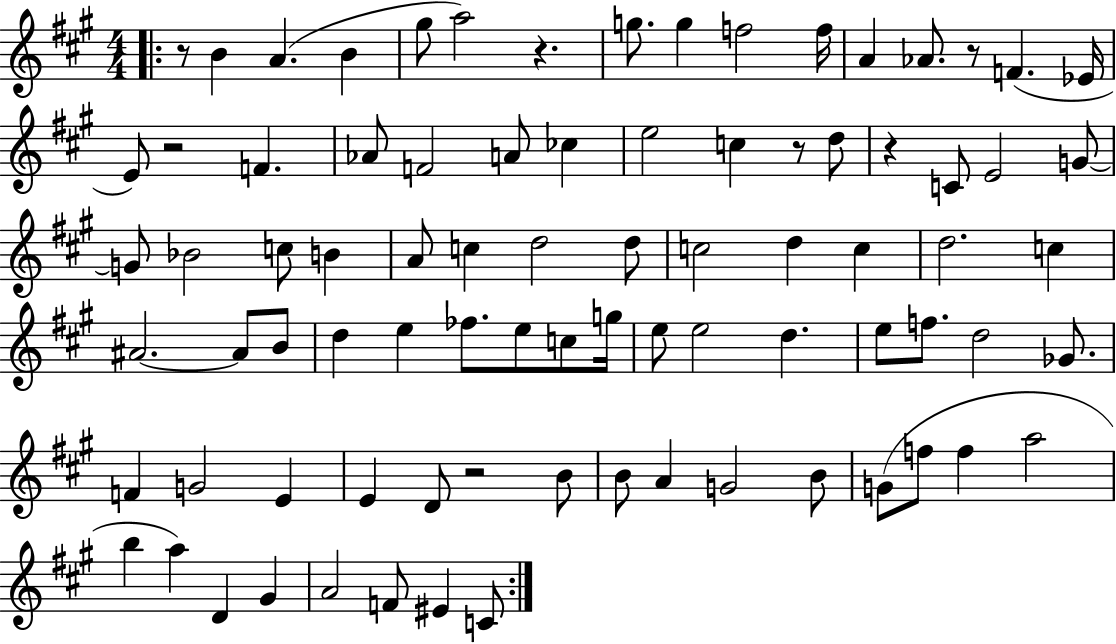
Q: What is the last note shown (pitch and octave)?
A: C4